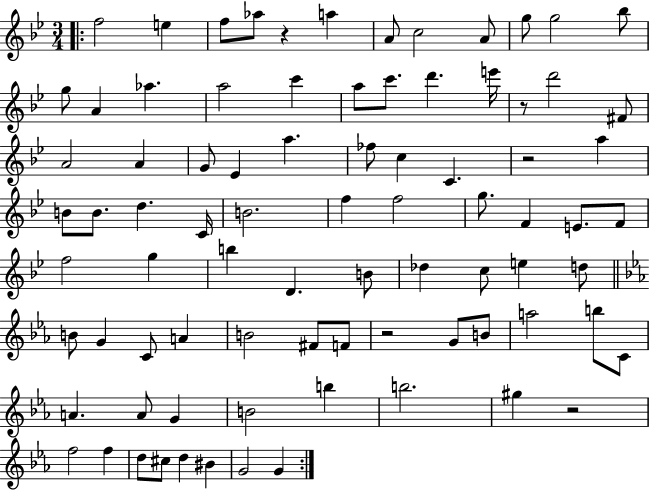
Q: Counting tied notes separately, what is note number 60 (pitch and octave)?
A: B4